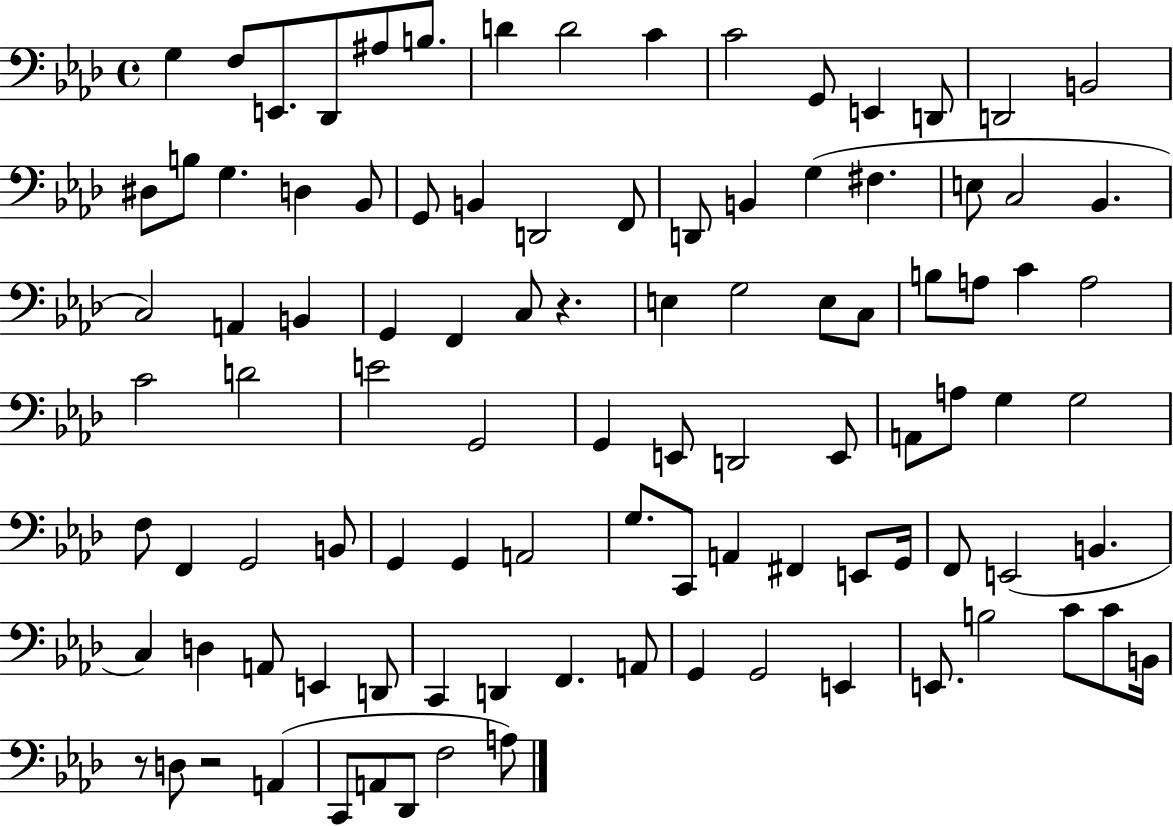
{
  \clef bass
  \time 4/4
  \defaultTimeSignature
  \key aes \major
  g4 f8 e,8. des,8 ais8 b8. | d'4 d'2 c'4 | c'2 g,8 e,4 d,8 | d,2 b,2 | \break dis8 b8 g4. d4 bes,8 | g,8 b,4 d,2 f,8 | d,8 b,4 g4( fis4. | e8 c2 bes,4. | \break c2) a,4 b,4 | g,4 f,4 c8 r4. | e4 g2 e8 c8 | b8 a8 c'4 a2 | \break c'2 d'2 | e'2 g,2 | g,4 e,8 d,2 e,8 | a,8 a8 g4 g2 | \break f8 f,4 g,2 b,8 | g,4 g,4 a,2 | g8. c,8 a,4 fis,4 e,8 g,16 | f,8 e,2( b,4. | \break c4) d4 a,8 e,4 d,8 | c,4 d,4 f,4. a,8 | g,4 g,2 e,4 | e,8. b2 c'8 c'8 b,16 | \break r8 d8 r2 a,4( | c,8 a,8 des,8 f2 a8) | \bar "|."
}